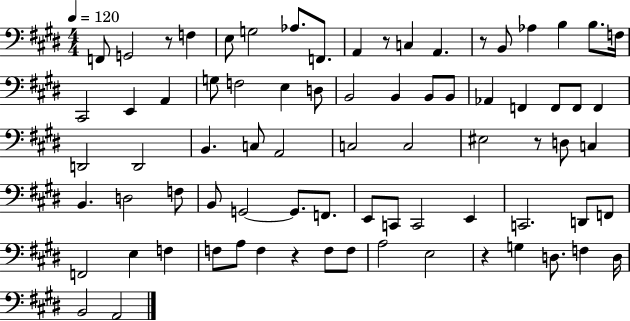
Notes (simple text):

F2/e G2/h R/e F3/q E3/e G3/h Ab3/e. F2/e. A2/q R/e C3/q A2/q. R/e B2/e Ab3/q B3/q B3/e. F3/s C#2/h E2/q A2/q G3/e F3/h E3/q D3/e B2/h B2/q B2/e B2/e Ab2/q F2/q F2/e F2/e F2/q D2/h D2/h B2/q. C3/e A2/h C3/h C3/h E#3/h R/e D3/e C3/q B2/q. D3/h F3/e B2/e G2/h G2/e. F2/e. E2/e C2/e C2/h E2/q C2/h. D2/e F2/e F2/h E3/q F3/q F3/e A3/e F3/q R/q F3/e F3/e A3/h E3/h R/q G3/q D3/e. F3/q D3/s B2/h A2/h